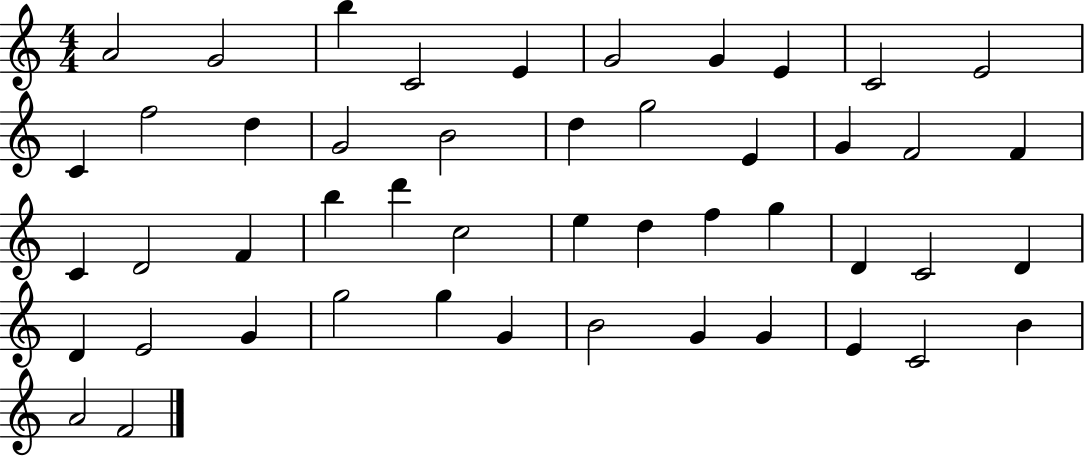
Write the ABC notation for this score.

X:1
T:
M:4/4
L:1/8
K:C
A4 G4 | b2 C4 E2 | G4 G2 E2 | C4 E4 |
C2 f4 d2 | G4 B4 | d2 g4 E2 | G2 F4 F2 |
C2 D4 F2 | b2 d'2 c4 | e2 d2 f2 g2 | D2 C4 D2 |
D2 E4 G2 | g4 g2 G2 | B4 G2 G2 | E2 C4 B2 |
A4 F4 |]